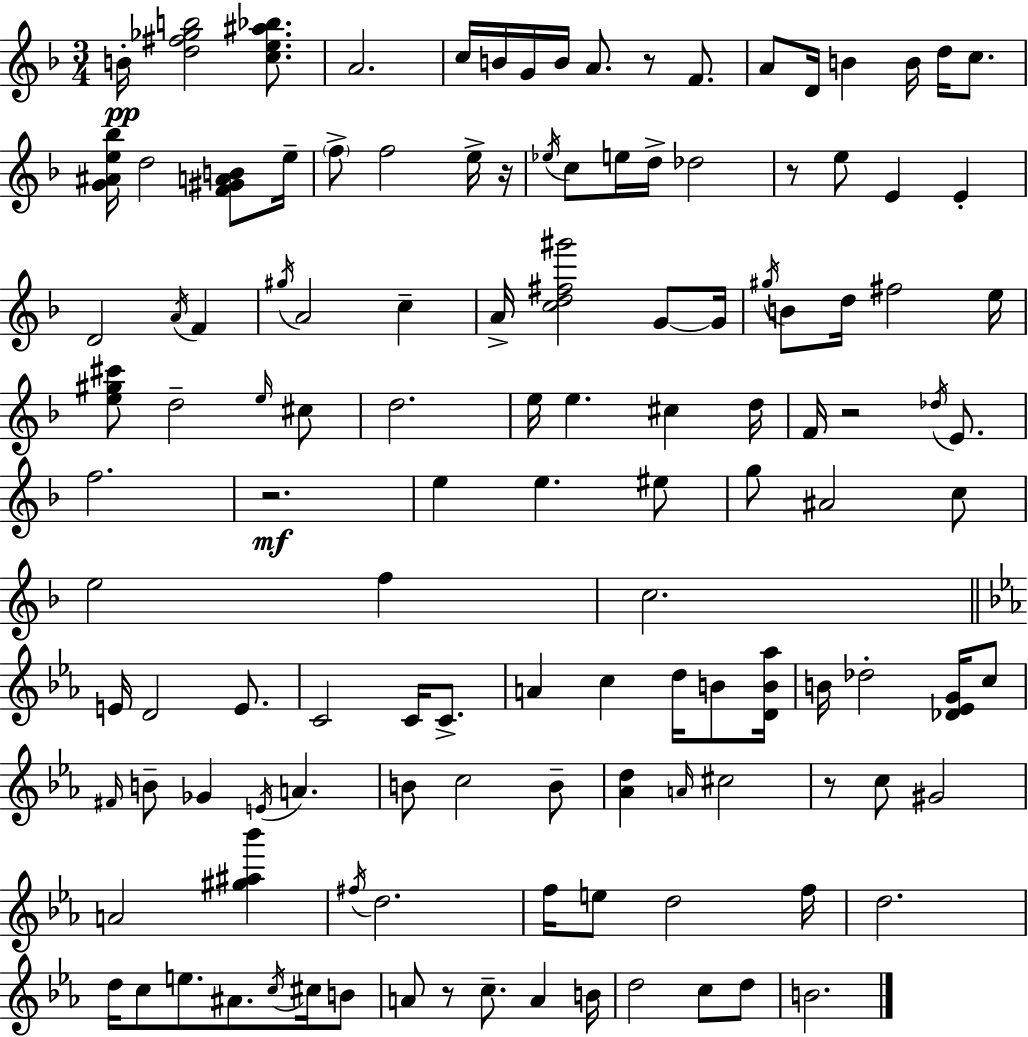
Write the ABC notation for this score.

X:1
T:
M:3/4
L:1/8
K:Dm
!pp!.=B/2 [d^f_g=b]4 [ce^a_b]3/2 | A6 | c/2 =B/2 G/2 =B/2 A3/2 z F3/2 | A D/2 =B2 =B/2 d/2 c3/2 |
[G^Aeb]/2 d4 [F^G=A=B] !tenuto!e/2 | !accent!f f4 !accent!e/2 z/2 | {/_e/2} c =e/2 !accent!d/2 _d4 | z e E2 .E2 |
D4 {/A/2} F2 | {/^g/2} A4 !tenuto!c2 | !accent!A/2 [cd^f^g']4 =G- =G/2 | {/^g/2} =B d/2 ^f4 e/2 |
[e^g^c'] !tenuto!d4 {e/2} ^c | d6 | e/2 e3 ^c2 d/2 | F/2 z4 {/_d/2} E3/2 |
f6 | !mf!z6 | e2 e3 ^e | g ^A4 c |
e4 f2 | c6 ||
K:Eb
=E/2 D4 =E3/2 | C4 C/2 !accent!C3/2 | =A2 c2 d/2 =B [D=B_a]/2 | =B/2 ._d4 [_DEG]/2 c |
{^F/2} !tenuto!=B _G2 {/=E/2} =A3 | =B c4 !tenuto!=B | [Ad]2 {=A/2} ^c4 | z c ^G4 |
=A4 [^g^ab']2 | {/^f/2} d6 | f/2 =e d4 f/2 | d6 |
d/2 c =e3/2 ^A3/2 {/c/2} ^c/2 =B | =A z !tenuto!c3/2 =A2 =B/2 | d4 c d | =B6 |]